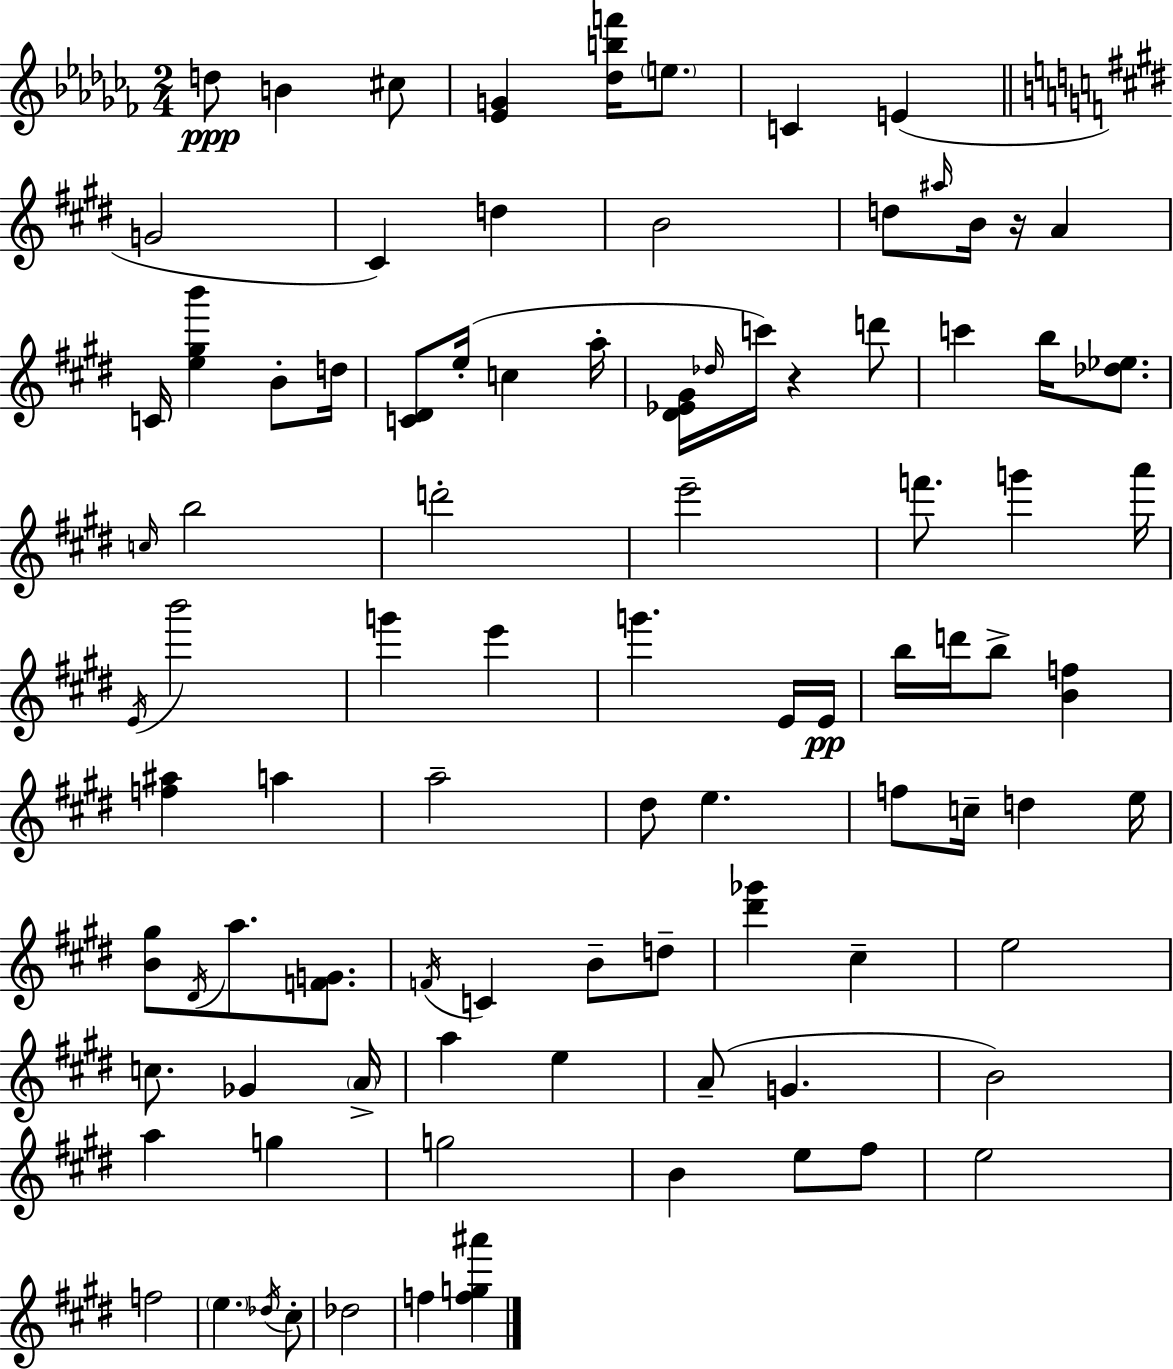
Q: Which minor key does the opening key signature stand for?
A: Ab minor